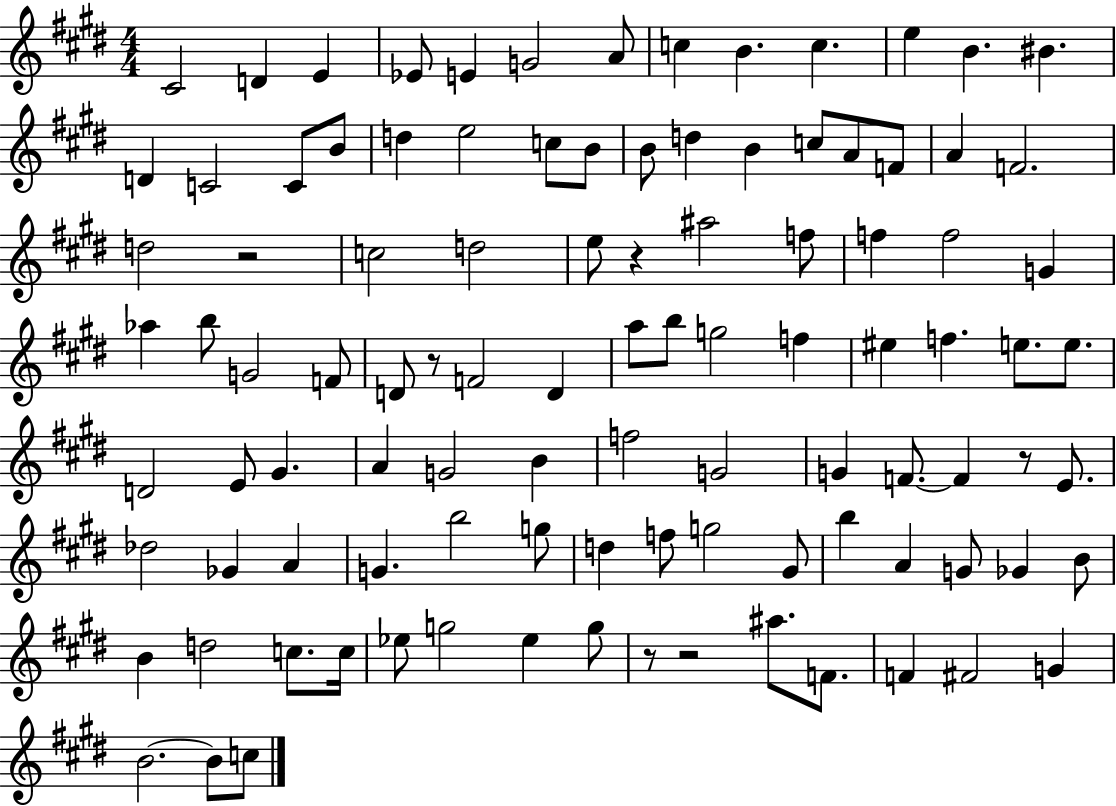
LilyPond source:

{
  \clef treble
  \numericTimeSignature
  \time 4/4
  \key e \major
  cis'2 d'4 e'4 | ees'8 e'4 g'2 a'8 | c''4 b'4. c''4. | e''4 b'4. bis'4. | \break d'4 c'2 c'8 b'8 | d''4 e''2 c''8 b'8 | b'8 d''4 b'4 c''8 a'8 f'8 | a'4 f'2. | \break d''2 r2 | c''2 d''2 | e''8 r4 ais''2 f''8 | f''4 f''2 g'4 | \break aes''4 b''8 g'2 f'8 | d'8 r8 f'2 d'4 | a''8 b''8 g''2 f''4 | eis''4 f''4. e''8. e''8. | \break d'2 e'8 gis'4. | a'4 g'2 b'4 | f''2 g'2 | g'4 f'8.~ f'4 r8 e'8. | \break des''2 ges'4 a'4 | g'4. b''2 g''8 | d''4 f''8 g''2 gis'8 | b''4 a'4 g'8 ges'4 b'8 | \break b'4 d''2 c''8. c''16 | ees''8 g''2 ees''4 g''8 | r8 r2 ais''8. f'8. | f'4 fis'2 g'4 | \break b'2.~ b'8 c''8 | \bar "|."
}